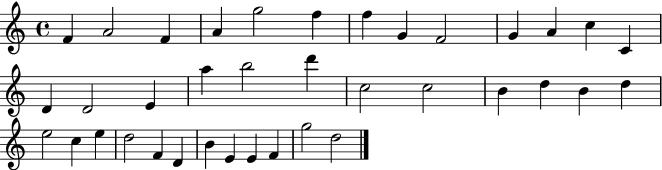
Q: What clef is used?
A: treble